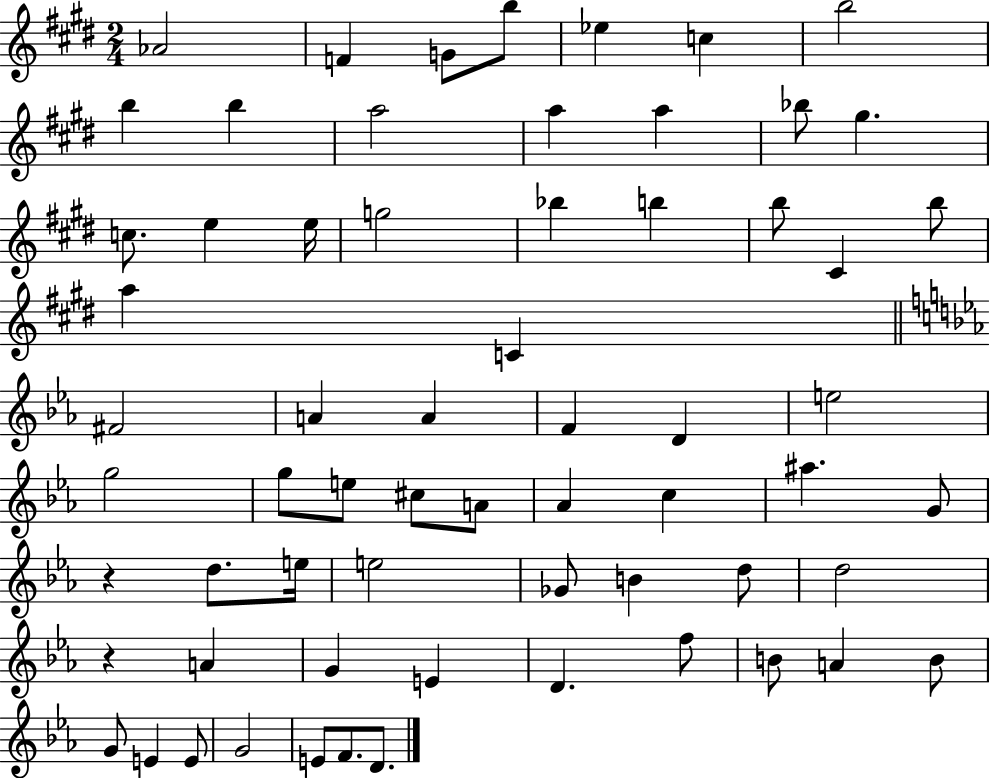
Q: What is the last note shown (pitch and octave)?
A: D4